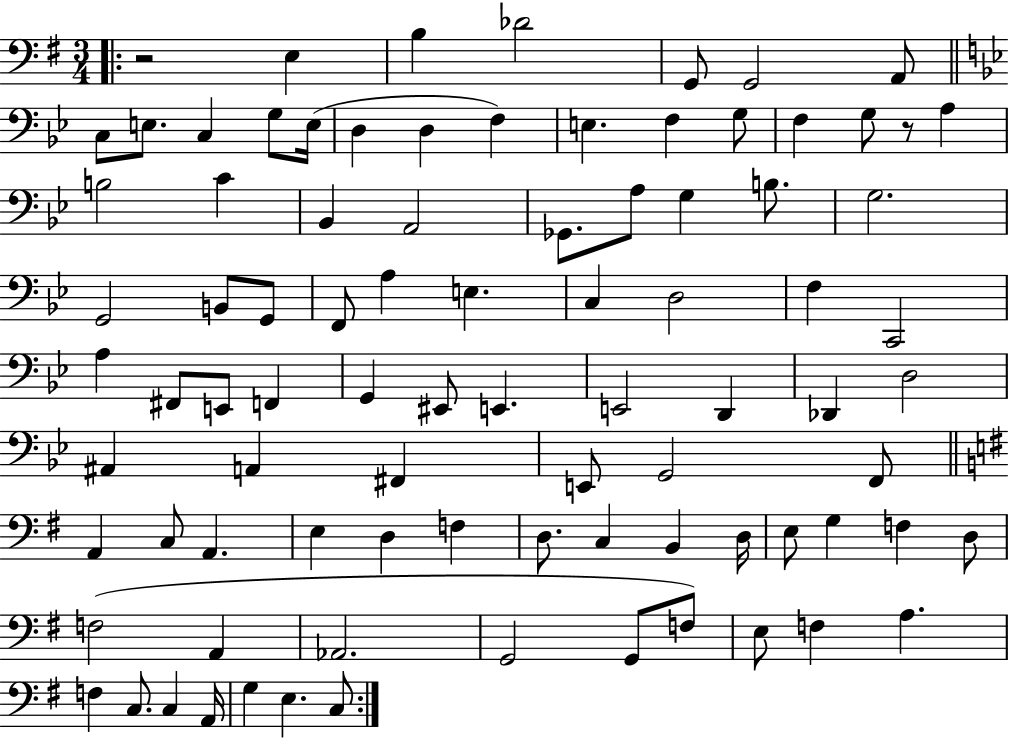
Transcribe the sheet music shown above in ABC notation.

X:1
T:
M:3/4
L:1/8
K:G clef=bass
|: z4 E,2 | B,2 _D4 | G,, G,,4 A,, ||
K:Gm clef=bass
C, =E,3/2 C,2 G, (=E,/2 | D,2 D,2 F,2) | =E,3 F,2 G, | F,2 G, z A,2 |
=B,4 C2 | B,,2 A,,4 | _G,,3/2 A, =G,2 =B,3/2 | G,6 |
G,,4 =B,, G,, | F,, A,2 =E,3 | C,2 D,4 | F,2 C,,4 |
A,2 ^F,, =E,, =F,,2 | G,,2 ^E,, =E,,3 | =E,,4 D,,2 | _D,,2 =D,4 |
^A,,2 =A,,2 ^F,,2 | =E,, G,,4 F,, ||
K:G clef=bass
A,,2 C, A,,3 | E,2 D,2 =F,2 | D,3/2 C,2 B,,2 D,/2 | E, G,2 =F,2 D, |
(=F,4 A,,2 | _A,,6 | G,,4 G,, =F,) | E, =F,2 A,3 |
=F,2 C,3/2 C,2 A,,/2 | G,2 E,3 C, :|